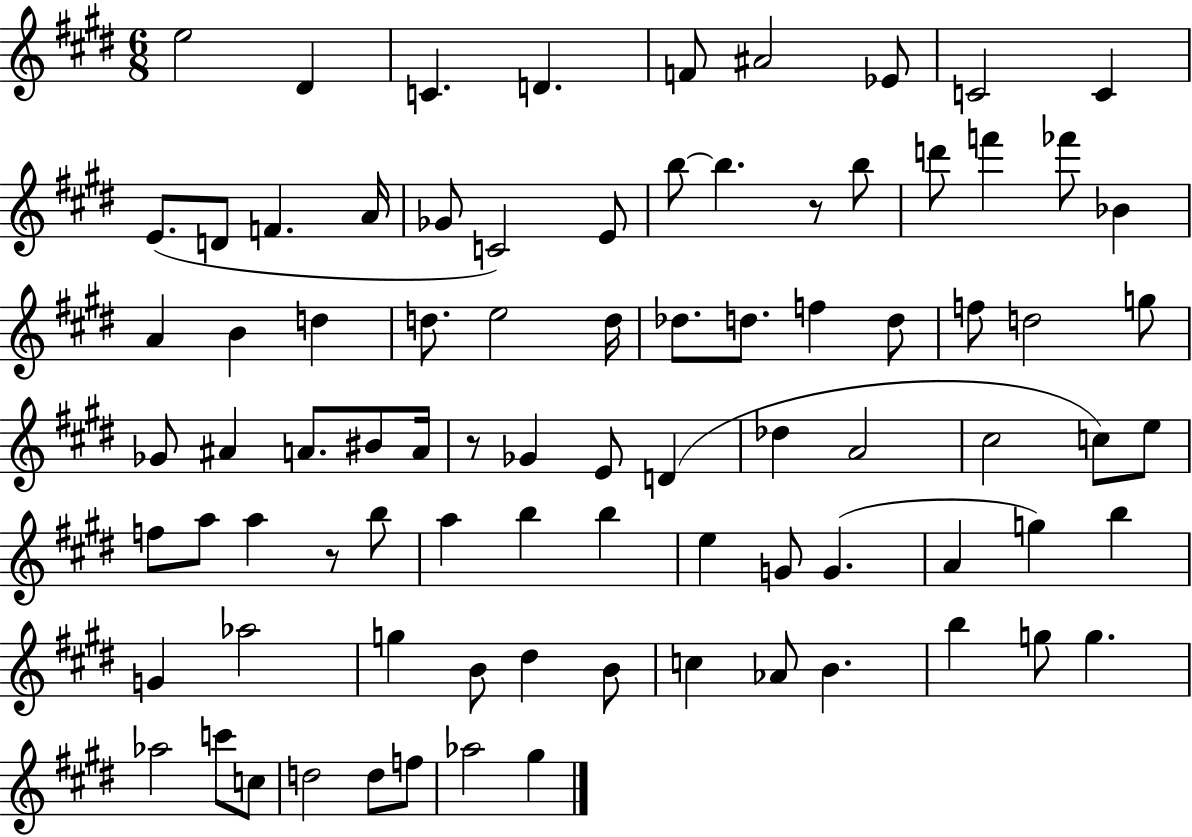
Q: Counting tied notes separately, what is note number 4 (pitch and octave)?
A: D4